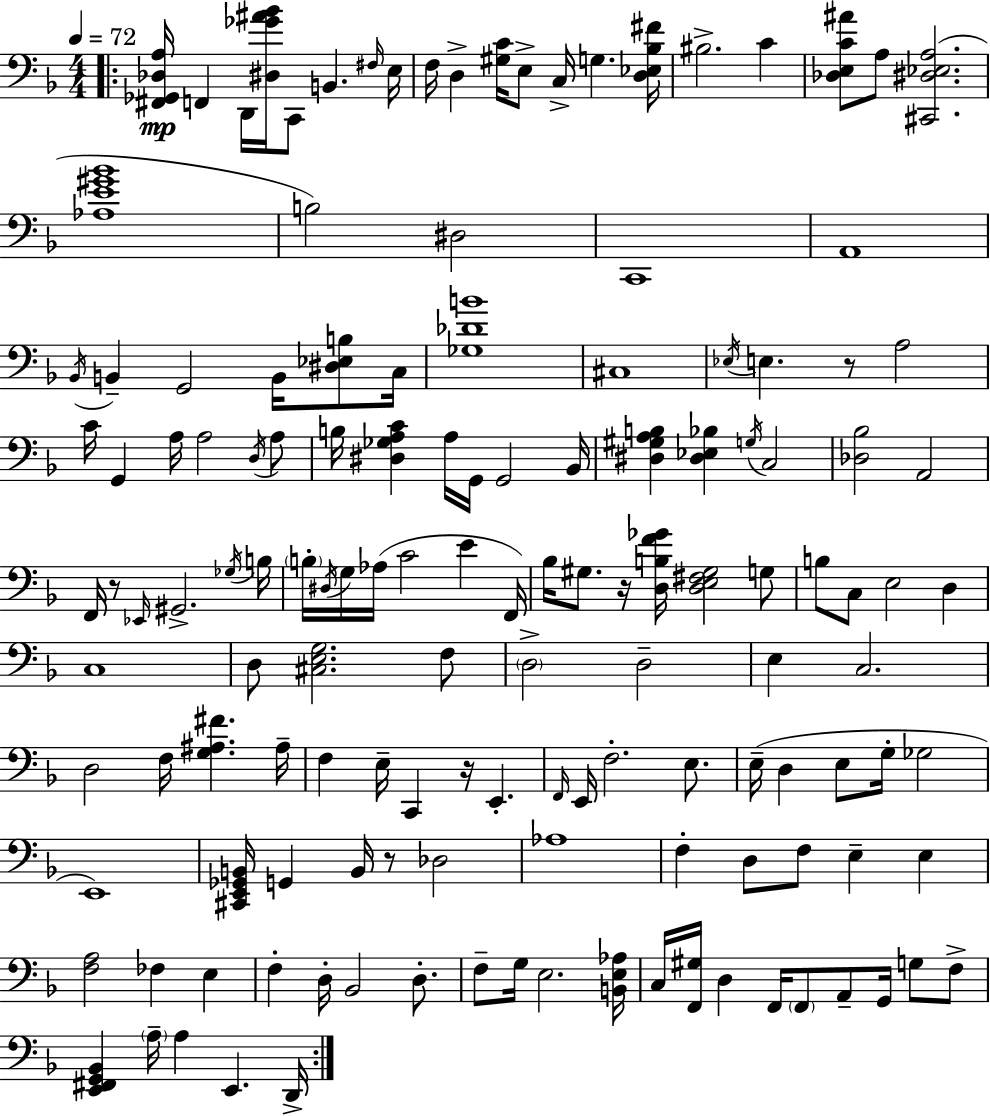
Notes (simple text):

[F#2,Gb2,Db3,A3]/s F2/q D2/s [D#3,Gb4,A#4,Bb4]/s C2/e B2/q. {F#3/s} E3/s F3/s D3/q [G#3,C4]/s E3/e C3/s G3/q. [D3,Eb3,Bb3,F#4]/s B#3/h. C4/q [Db3,E3,C4,A#4]/e A3/e [C#2,D#3,Eb3,A3]/h. [Ab3,E4,G#4,Bb4]/w B3/h D#3/h C2/w A2/w {Bb2/s} B2/q G2/h B2/s [D#3,Eb3,B3]/e C3/s [Gb3,Db4,B4]/w C#3/w {Eb3/s} E3/q. R/e A3/h C4/s G2/q A3/s A3/h {D3/s} A3/e B3/s [D#3,Gb3,A3,C4]/q A3/s G2/s G2/h Bb2/s [D#3,G#3,A3,B3]/q [D#3,Eb3,Bb3]/q {G3/s} C3/h [Db3,Bb3]/h A2/h F2/s R/e {Eb2/s} G#2/h. {Gb3/s} B3/s B3/s {D#3/s} G3/s Ab3/s C4/h E4/q F2/s Bb3/s G#3/e. R/s [D3,B3,F4,Gb4]/s [D3,E3,F#3,G#3]/h G3/e B3/e C3/e E3/h D3/q C3/w D3/e [C#3,E3,G3]/h. F3/e D3/h D3/h E3/q C3/h. D3/h F3/s [G3,A#3,F#4]/q. A#3/s F3/q E3/s C2/q R/s E2/q. {F2/s} E2/s F3/h. E3/e. E3/s D3/q E3/e G3/s Gb3/h E2/w [C#2,E2,Gb2,B2]/s G2/q B2/s R/e Db3/h Ab3/w F3/q D3/e F3/e E3/q E3/q [F3,A3]/h Fb3/q E3/q F3/q D3/s Bb2/h D3/e. F3/e G3/s E3/h. [B2,E3,Ab3]/s C3/s [F2,G#3]/s D3/q F2/s F2/e A2/e G2/s G3/e F3/e [E2,F#2,G2,Bb2]/q A3/s A3/q E2/q. D2/s